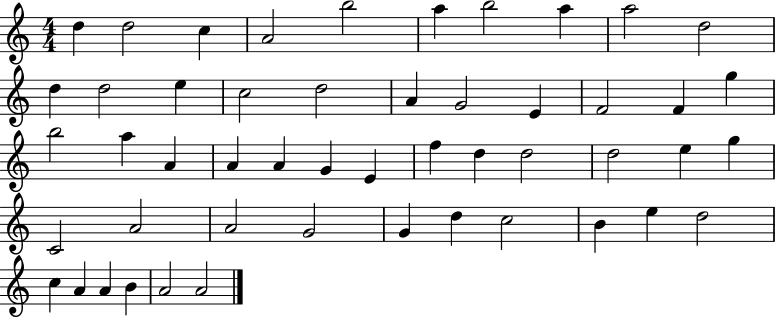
{
  \clef treble
  \numericTimeSignature
  \time 4/4
  \key c \major
  d''4 d''2 c''4 | a'2 b''2 | a''4 b''2 a''4 | a''2 d''2 | \break d''4 d''2 e''4 | c''2 d''2 | a'4 g'2 e'4 | f'2 f'4 g''4 | \break b''2 a''4 a'4 | a'4 a'4 g'4 e'4 | f''4 d''4 d''2 | d''2 e''4 g''4 | \break c'2 a'2 | a'2 g'2 | g'4 d''4 c''2 | b'4 e''4 d''2 | \break c''4 a'4 a'4 b'4 | a'2 a'2 | \bar "|."
}